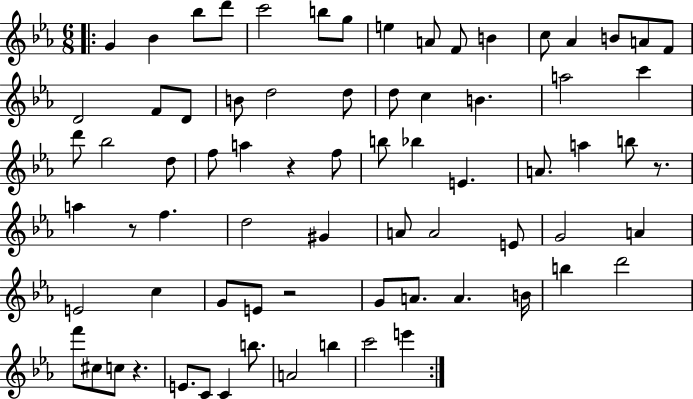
G4/q Bb4/q Bb5/e D6/e C6/h B5/e G5/e E5/q A4/e F4/e B4/q C5/e Ab4/q B4/e A4/e F4/e D4/h F4/e D4/e B4/e D5/h D5/e D5/e C5/q B4/q. A5/h C6/q D6/e Bb5/h D5/e F5/e A5/q R/q F5/e B5/e Bb5/q E4/q. A4/e. A5/q B5/e R/e. A5/q R/e F5/q. D5/h G#4/q A4/e A4/h E4/e G4/h A4/q E4/h C5/q G4/e E4/e R/h G4/e A4/e. A4/q. B4/s B5/q D6/h F6/e C#5/e C5/e R/q. E4/e. C4/e C4/q B5/e. A4/h B5/q C6/h E6/q